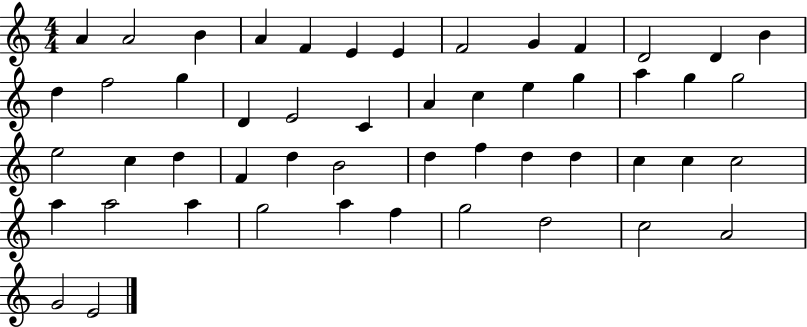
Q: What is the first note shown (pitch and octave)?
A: A4